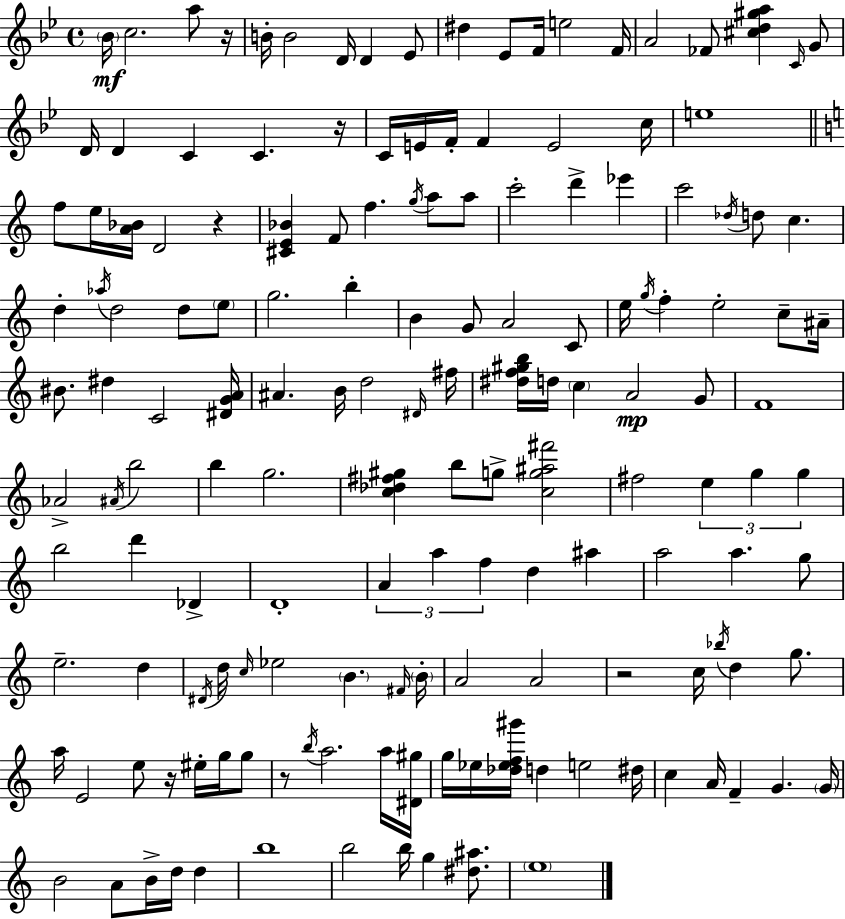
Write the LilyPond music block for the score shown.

{
  \clef treble
  \time 4/4
  \defaultTimeSignature
  \key bes \major
  \parenthesize bes'16\mf c''2. a''8 r16 | b'16-. b'2 d'16 d'4 ees'8 | dis''4 ees'8 f'16 e''2 f'16 | a'2 fes'8 <cis'' d'' gis'' a''>4 \grace { c'16 } g'8 | \break d'16 d'4 c'4 c'4. r16 | c'16 e'16 f'16-. f'4 e'2 c''16 | e''1 | \bar "||" \break \key c \major f''8 e''16 <a' bes'>16 d'2 r4 | <cis' e' bes'>4 f'8 f''4. \acciaccatura { g''16 } a''8 a''8 | c'''2-. d'''4-> ees'''4 | c'''2 \acciaccatura { des''16 } d''8 c''4. | \break d''4-. \acciaccatura { aes''16 } d''2 d''8 \parenthesize e''8 | g''2. b''4-. | b'4 g'8 a'2 c'8 | e''16 \acciaccatura { g''16 } f''4-. e''2-. c''8-- ais'16-- | \break bis'8. dis''4 c'2 <dis' g' a'>16 | ais'4. b'16 d''2 \grace { dis'16 } fis''16 | <dis'' f'' gis'' b''>16 d''16 \parenthesize c''4 a'2\mp g'8 | f'1 | \break aes'2-> \acciaccatura { ais'16 } b''2 | b''4 g''2. | <c'' des'' fis'' gis''>4 b''8 g''8-> <c'' g'' ais'' fis'''>2 | fis''2 \tuplet 3/2 { e''4 g''4 g''4 } | \break b''2 d'''4 des'4-> | d'1-. | \tuplet 3/2 { a'4 a''4 f''4 } d''4 ais''4 | a''2 a''4. g''8 | \break e''2.-- d''4 | \acciaccatura { dis'16 } d''16 \grace { c''16 } ees''2 \parenthesize b'4. \grace { fis'16 } \parenthesize b'16-. | a'2 a'2 | r2 c''16 \acciaccatura { bes''16 } d''4 g''8. | \break a''16 e'2 e''8 r16 eis''16-. g''16 g''8 | r8 \acciaccatura { b''16 } a''2. a''16 <dis' gis''>16 | g''16 ees''16 <des'' ees'' f'' gis'''>16 d''4 e''2 dis''16 | c''4 a'16 f'4-- g'4. \parenthesize g'16 | \break b'2 a'8 b'16-> d''16 d''4 | b''1 | b''2 b''16 g''4 <dis'' ais''>8. | \parenthesize e''1 | \break \bar "|."
}